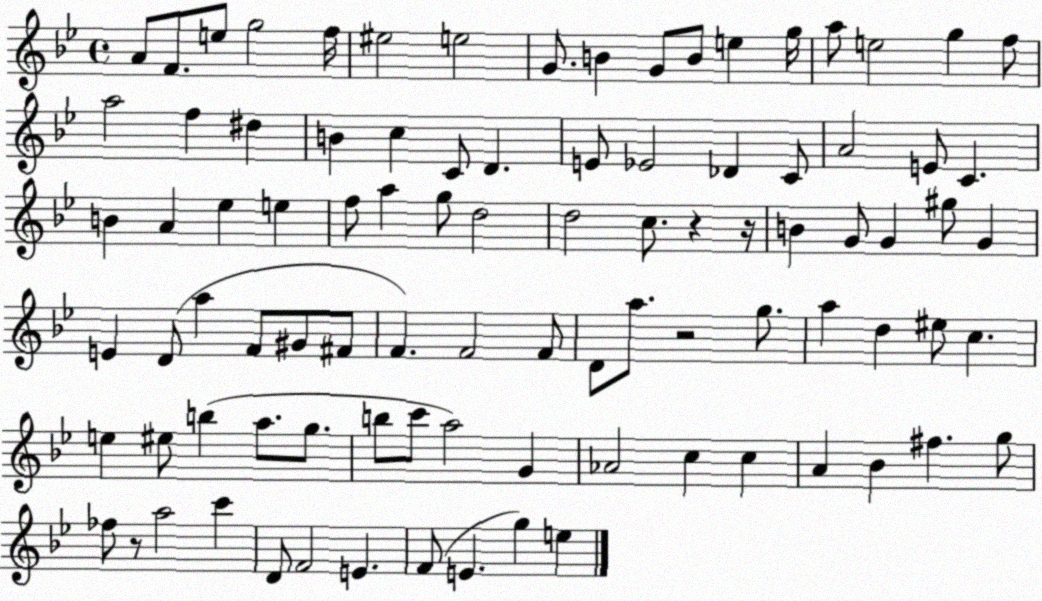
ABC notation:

X:1
T:
M:C
L:1/8
K:Bb
A F3/2 =e g4 f/2 | ^e4 =e4 | G3/2 =B2 G =B =e2 g/2 | a =e4 g2 f |
a4 f2 ^d2 | =B2 c2 C D3 | =E _E4 _D2 C | A4 =E C3 |
=B2 A2 e2 =e2 | f a2 g d4 | d4 c3/2 z2 z/2 | =B2 G G2 ^g =G2 |
=E2 (D a2 F ^G ^F | F3) F4 F | D a3/2 z4 g3/2 | a2 d2 ^e c3 |
=e2 ^e (=b2 a3/2 g3/2 | =b c' a4) G2 | _A4 c2 c2 | A2 B2 ^f3 g |
_f z a4 c'2 | D F4 =E3 | (F =E3 g2) =e2 |]